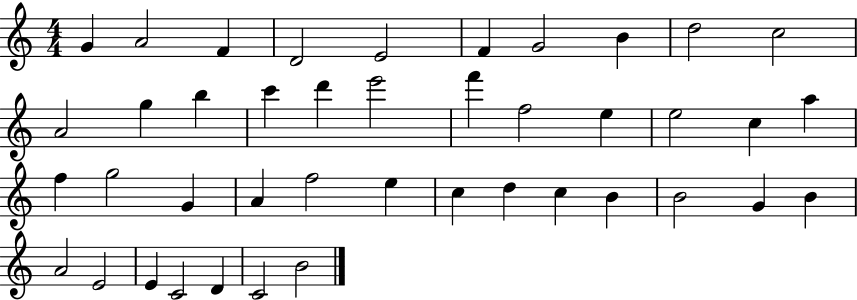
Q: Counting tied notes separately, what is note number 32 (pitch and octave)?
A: B4